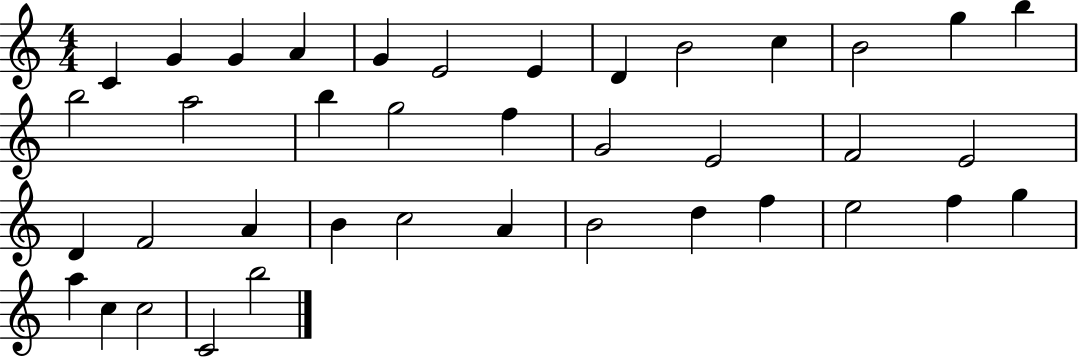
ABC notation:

X:1
T:
M:4/4
L:1/8
K:C
C2 G2 G2 A2 | G2 E4 E2 | D2 B4 c2 | B4 g2 b2 |
b4 a4 | b2 g4 f2 | G4 E4 | F4 E4 |
D2 F4 A2 | B2 c4 A2 | B4 d2 f2 | e4 f2 g2 |
a2 c2 c4 | C4 b4 |]